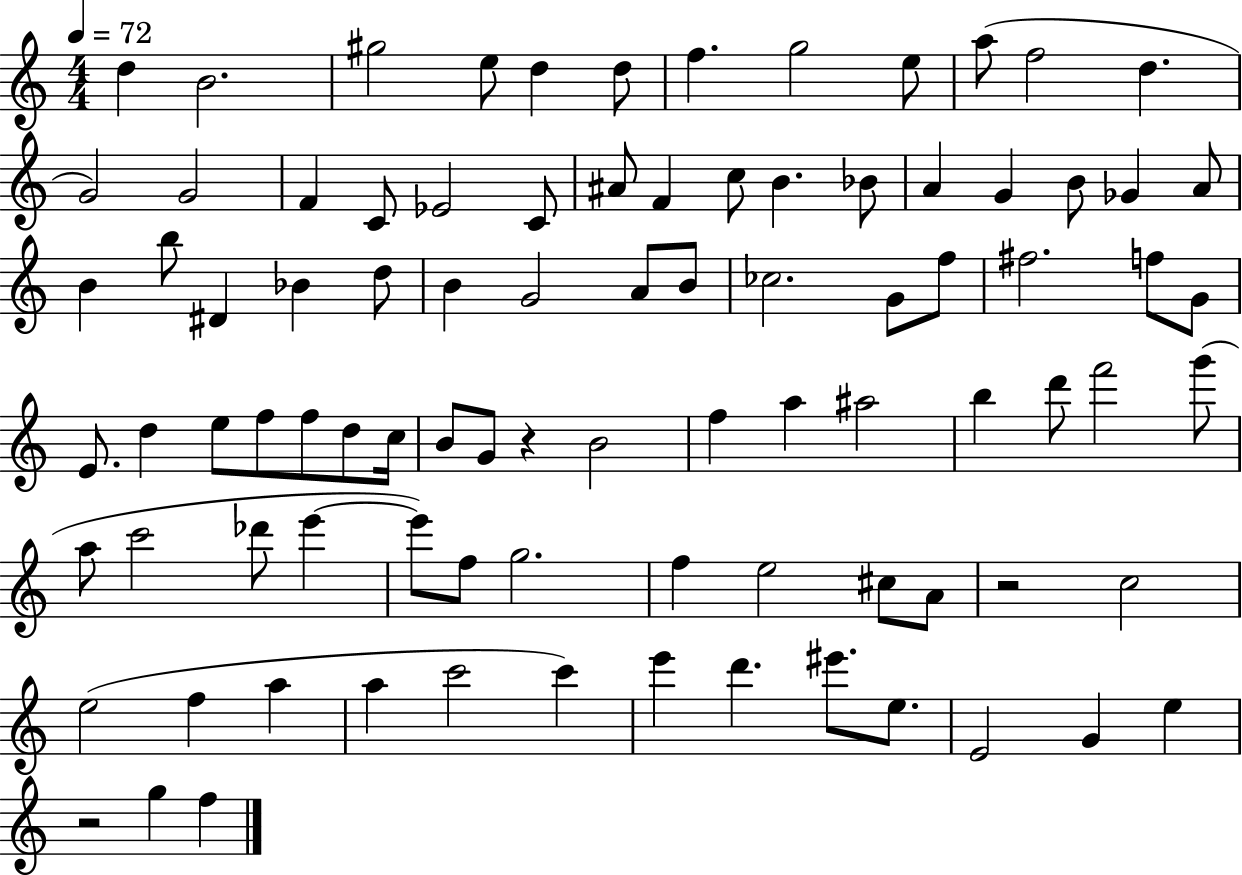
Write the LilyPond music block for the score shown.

{
  \clef treble
  \numericTimeSignature
  \time 4/4
  \key c \major
  \tempo 4 = 72
  d''4 b'2. | gis''2 e''8 d''4 d''8 | f''4. g''2 e''8 | a''8( f''2 d''4. | \break g'2) g'2 | f'4 c'8 ees'2 c'8 | ais'8 f'4 c''8 b'4. bes'8 | a'4 g'4 b'8 ges'4 a'8 | \break b'4 b''8 dis'4 bes'4 d''8 | b'4 g'2 a'8 b'8 | ces''2. g'8 f''8 | fis''2. f''8 g'8 | \break e'8. d''4 e''8 f''8 f''8 d''8 c''16 | b'8 g'8 r4 b'2 | f''4 a''4 ais''2 | b''4 d'''8 f'''2 g'''8( | \break a''8 c'''2 des'''8 e'''4~ | e'''8) f''8 g''2. | f''4 e''2 cis''8 a'8 | r2 c''2 | \break e''2( f''4 a''4 | a''4 c'''2 c'''4) | e'''4 d'''4. eis'''8. e''8. | e'2 g'4 e''4 | \break r2 g''4 f''4 | \bar "|."
}